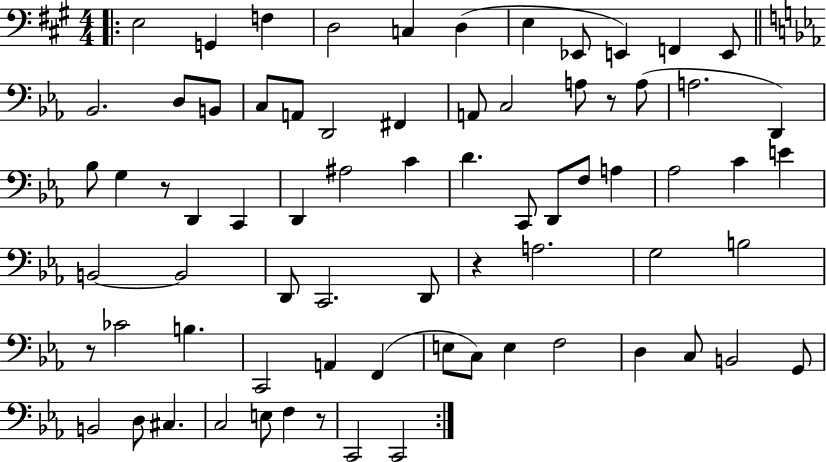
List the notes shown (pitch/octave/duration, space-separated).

E3/h G2/q F3/q D3/h C3/q D3/q E3/q Eb2/e E2/q F2/q E2/e Bb2/h. D3/e B2/e C3/e A2/e D2/h F#2/q A2/e C3/h A3/e R/e A3/e A3/h. D2/q Bb3/e G3/q R/e D2/q C2/q D2/q A#3/h C4/q D4/q. C2/e D2/e F3/e A3/q Ab3/h C4/q E4/q B2/h B2/h D2/e C2/h. D2/e R/q A3/h. G3/h B3/h R/e Cb4/h B3/q. C2/h A2/q F2/q E3/e C3/e E3/q F3/h D3/q C3/e B2/h G2/e B2/h D3/e C#3/q. C3/h E3/e F3/q R/e C2/h C2/h